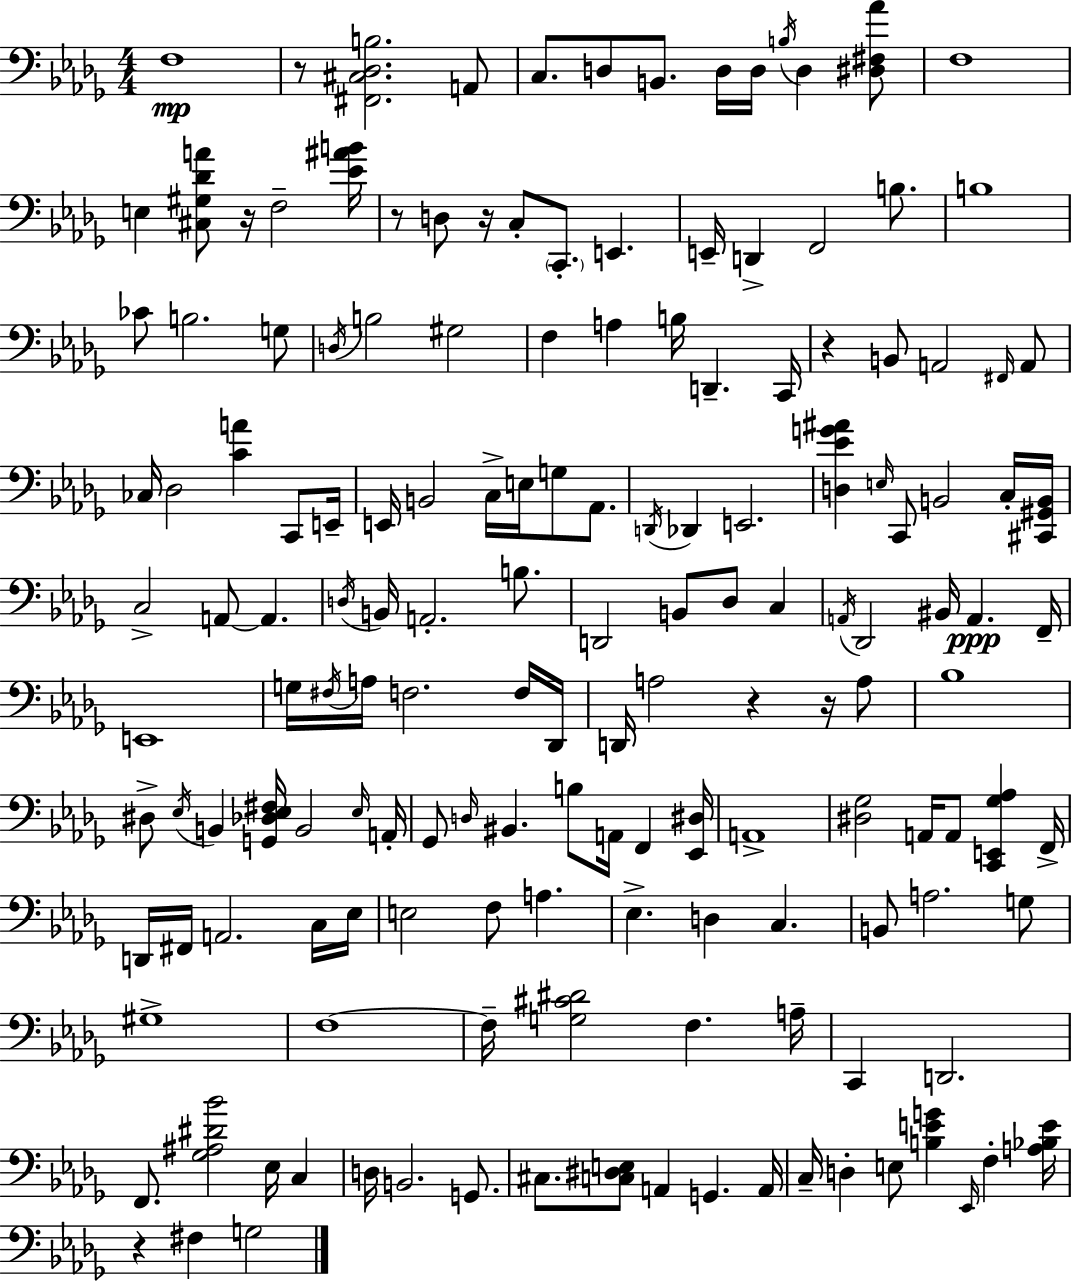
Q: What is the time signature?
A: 4/4